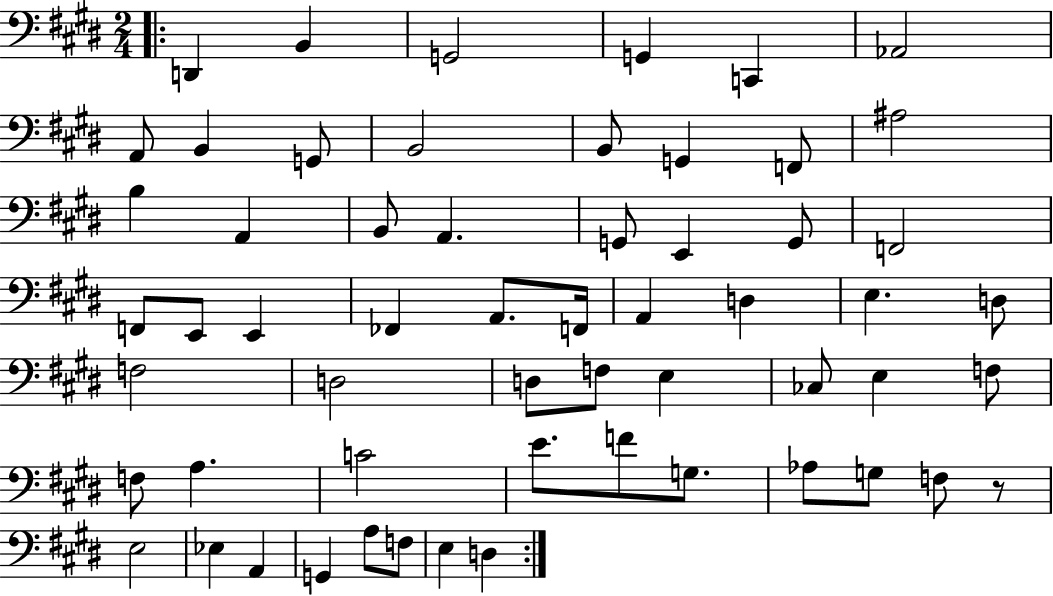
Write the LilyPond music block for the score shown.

{
  \clef bass
  \numericTimeSignature
  \time 2/4
  \key e \major
  \repeat volta 2 { \bar ".|:" d,4 b,4 | g,2 | g,4 c,4 | aes,2 | \break a,8 b,4 g,8 | b,2 | b,8 g,4 f,8 | ais2 | \break b4 a,4 | b,8 a,4. | g,8 e,4 g,8 | f,2 | \break f,8 e,8 e,4 | fes,4 a,8. f,16 | a,4 d4 | e4. d8 | \break f2 | d2 | d8 f8 e4 | ces8 e4 f8 | \break f8 a4. | c'2 | e'8. f'8 g8. | aes8 g8 f8 r8 | \break e2 | ees4 a,4 | g,4 a8 f8 | e4 d4 | \break }
}